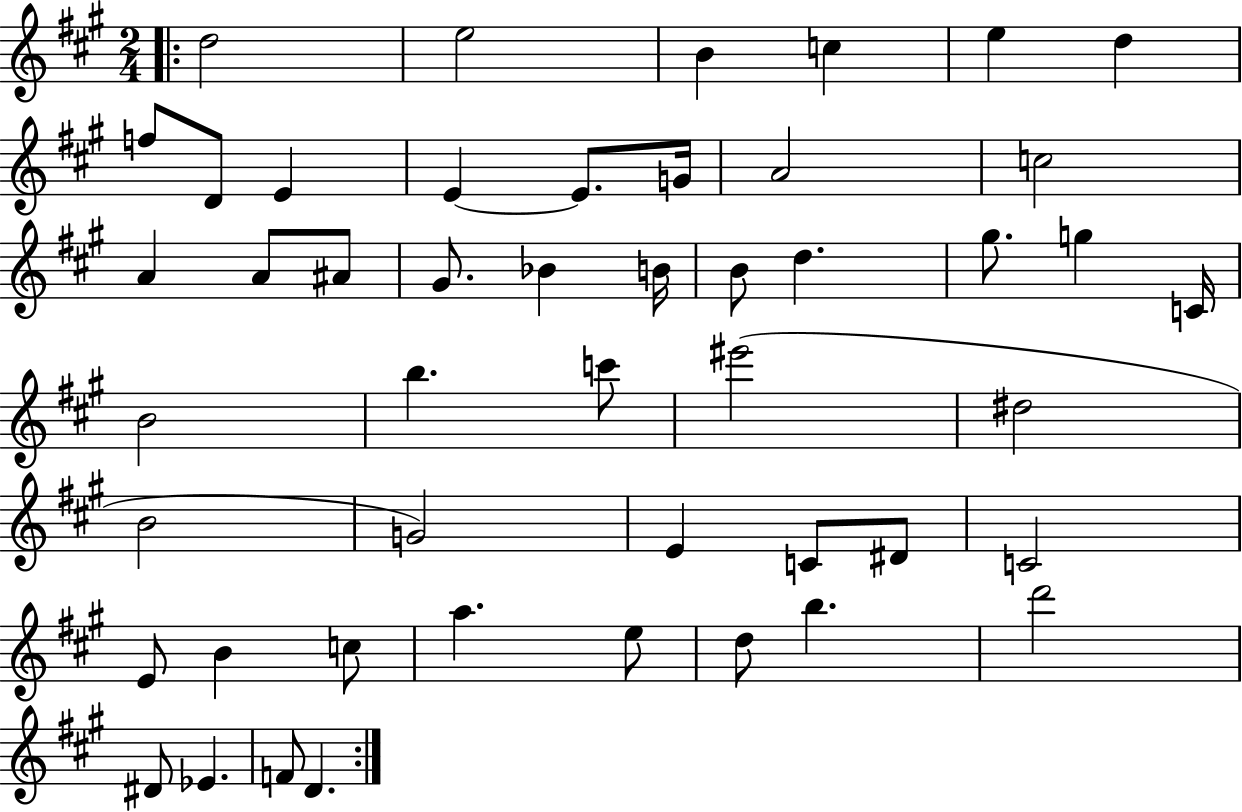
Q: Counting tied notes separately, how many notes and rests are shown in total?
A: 48